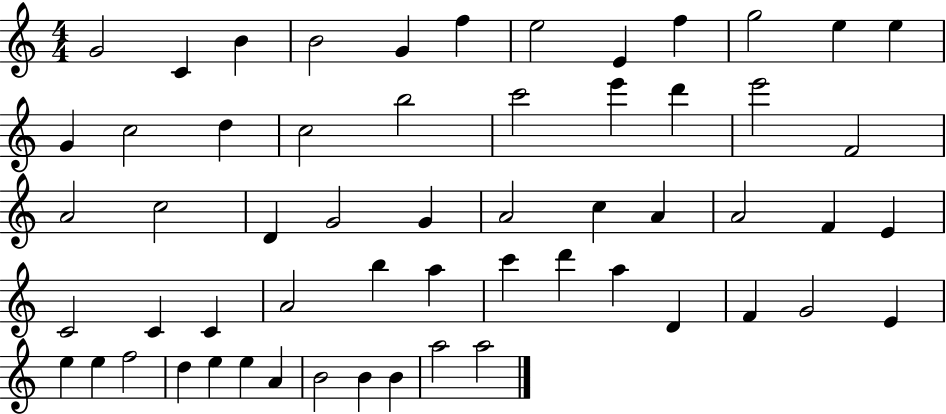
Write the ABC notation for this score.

X:1
T:
M:4/4
L:1/8
K:C
G4 C2 B2 | B4 G2 f2 | e4 E2 f2 | g4 e2 e2 |
G2 c4 d2 | c4 b4 | c'4 e'2 d'2 | e'4 F4 |
A4 c4 | D2 G4 G2 | A4 c2 A2 | A4 F2 E2 |
C4 C2 C2 | A4 b2 a2 | c'2 d'2 a2 D2 | F2 G4 E2 |
e2 e2 f4 | d2 e2 e2 A2 | B4 B2 B2 | a4 a4 |]